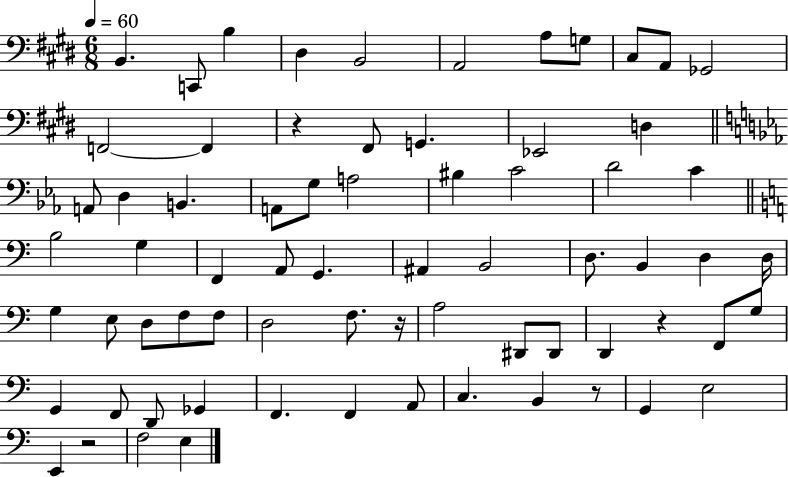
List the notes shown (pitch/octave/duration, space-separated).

B2/q. C2/e B3/q D#3/q B2/h A2/h A3/e G3/e C#3/e A2/e Gb2/h F2/h F2/q R/q F#2/e G2/q. Eb2/h D3/q A2/e D3/q B2/q. A2/e G3/e A3/h B#3/q C4/h D4/h C4/q B3/h G3/q F2/q A2/e G2/q. A#2/q B2/h D3/e. B2/q D3/q D3/s G3/q E3/e D3/e F3/e F3/e D3/h F3/e. R/s A3/h D#2/e D#2/e D2/q R/q F2/e G3/e G2/q F2/e D2/e Gb2/q F2/q. F2/q A2/e C3/q. B2/q R/e G2/q E3/h E2/q R/h F3/h E3/q